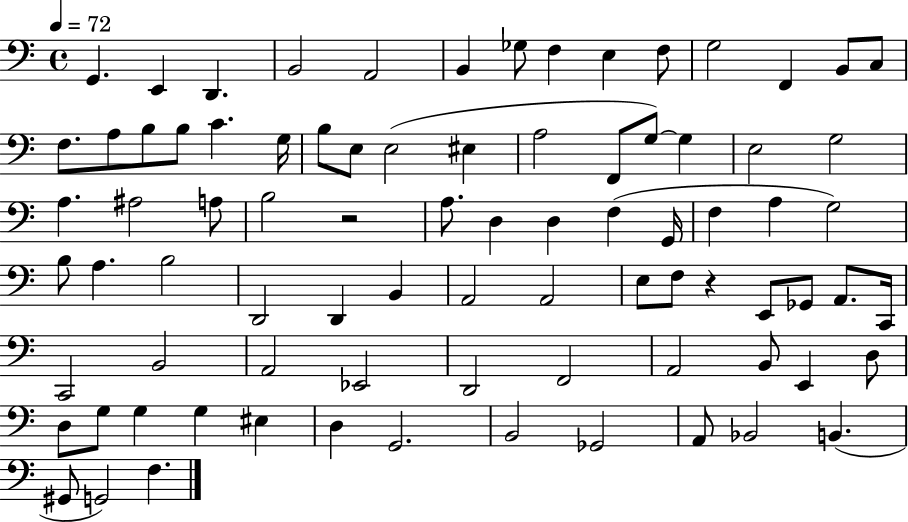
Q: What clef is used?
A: bass